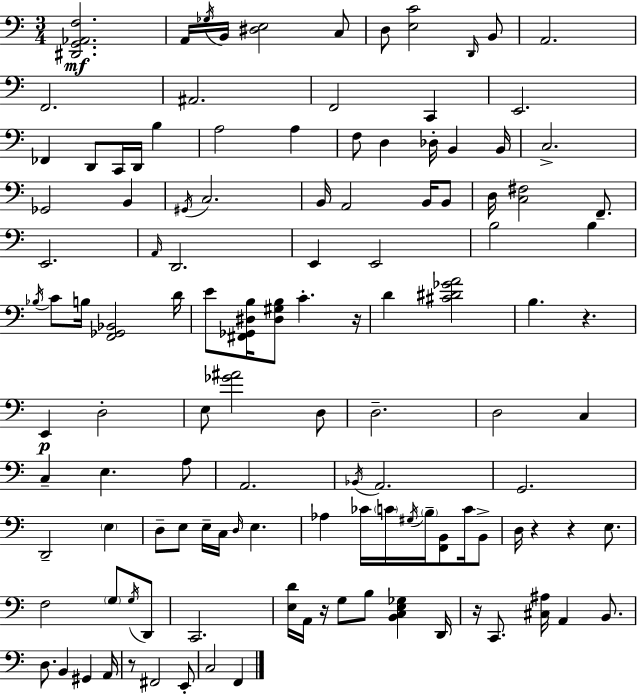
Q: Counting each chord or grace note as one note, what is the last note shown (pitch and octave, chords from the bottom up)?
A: F2